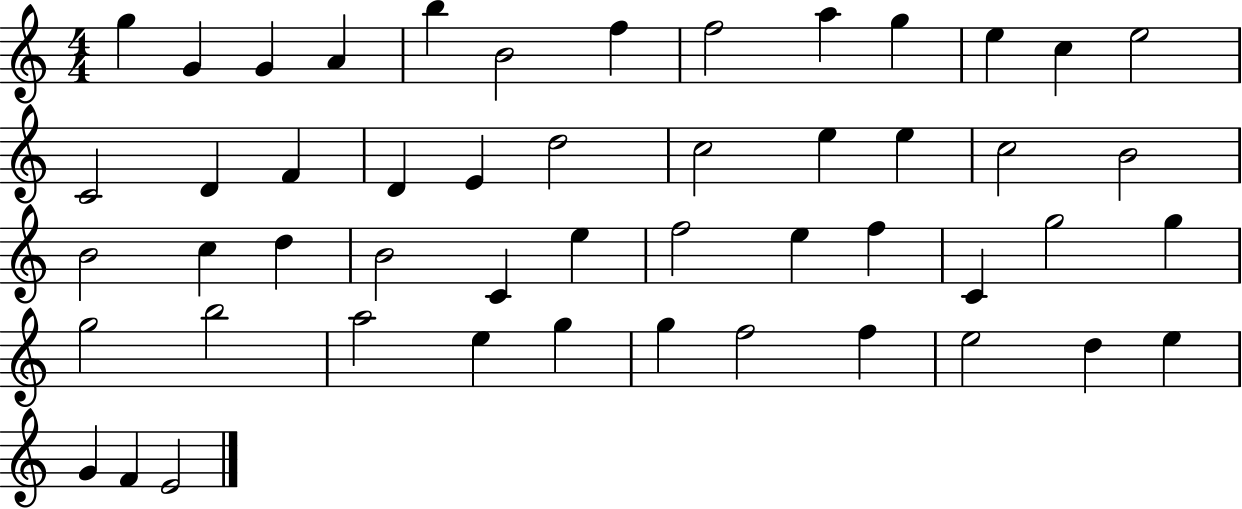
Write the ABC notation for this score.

X:1
T:
M:4/4
L:1/8
K:C
g2 G2 G2 A2 | b2 B4 f2 | f4 a2 g2 | e2 c2 e4 |
C4 D2 F2 | D2 E2 d4 | c4 e2 e2 | c4 B4 |
B4 c2 d2 | B4 C2 e2 | f4 e2 f2 | C2 g4 g2 |
g4 b4 | a4 e2 g2 | g2 f4 f2 | e4 d2 e2 |
G2 F2 E4 |]